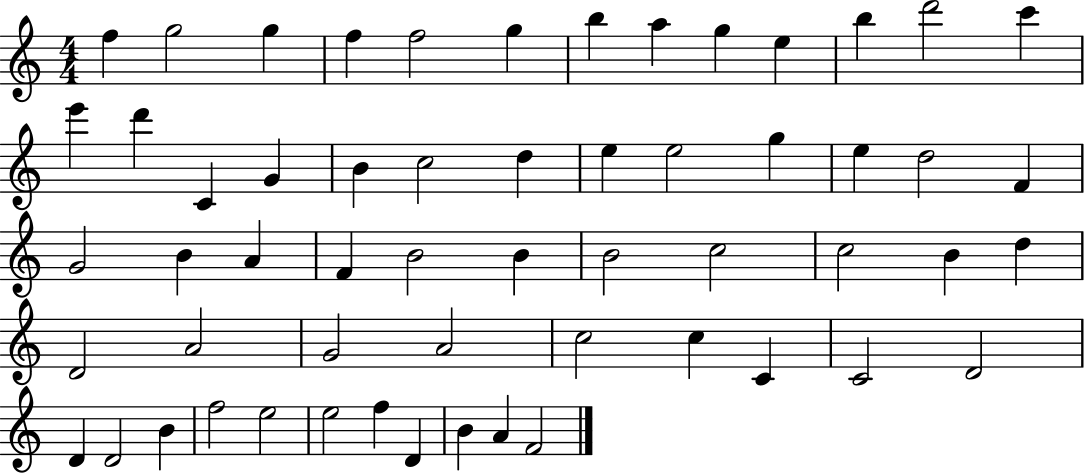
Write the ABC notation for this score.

X:1
T:
M:4/4
L:1/8
K:C
f2 g4 g2 | f2 f4 g2 | b2 a2 g2 e2 | b2 d'4 c'2 |
e'2 d'2 C2 G2 | B2 c4 d2 | e2 e4 g2 | e2 d4 F2 |
G4 B2 A2 | F2 B4 B2 | B4 c4 | c4 B2 d2 |
D4 A4 | G4 A4 | c4 c2 C2 | C4 D4 |
D2 D4 B2 | f4 e4 | e4 f2 D2 | B2 A2 F4 |]